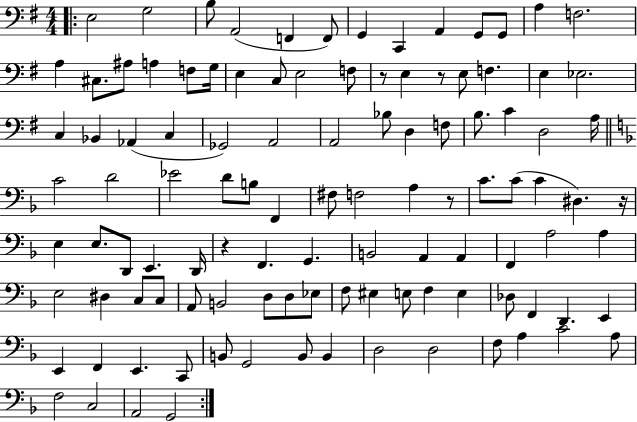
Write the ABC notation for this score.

X:1
T:
M:4/4
L:1/8
K:G clef=bass
|: E,4 G,4 | B, (A,,4 =F,,2 =F,,) | G,,2 C,,2 A,,2 G,, G,, | A,2 =F,6 |
A,2 ^C,3/2 ^A, =A,2 =F, G,/2 | E,2 C, E,4 =F, | z E,2 z E, =F,3 | E,2 _E,6 |
C,2 _B,,2 (_A,,2 C,2 | _G,,4) A,,4 | A,,4 _B, D,2 =F, | B,3/2 C2 D,4 A,/2 ||
K:F clef=bass
C4 D4 | _E4 D =B, F,,2 | ^F, =F,4 A,2 z | C3/2 (C C2 ^D,3) z/2 |
E,2 E,3/2 D,, E,,3 D,,/2 | z2 F,,3 G,,3 | =B,,4 A,,2 A,,2 | F,,2 A,4 A,2 |
E,4 ^D,2 C, C, | A,, =B,,4 D, D, _E, | F, ^E,2 =E, F,2 =E,2 | _D, F,,2 =D,,3 E,,2 |
E,,2 F,,2 E,,3 C,, | =B,, G,,4 =B,, =B,,2 | D,4 D,4 | F, A,2 C4 A, |
F,4 C,4 | A,,4 G,,4 :|